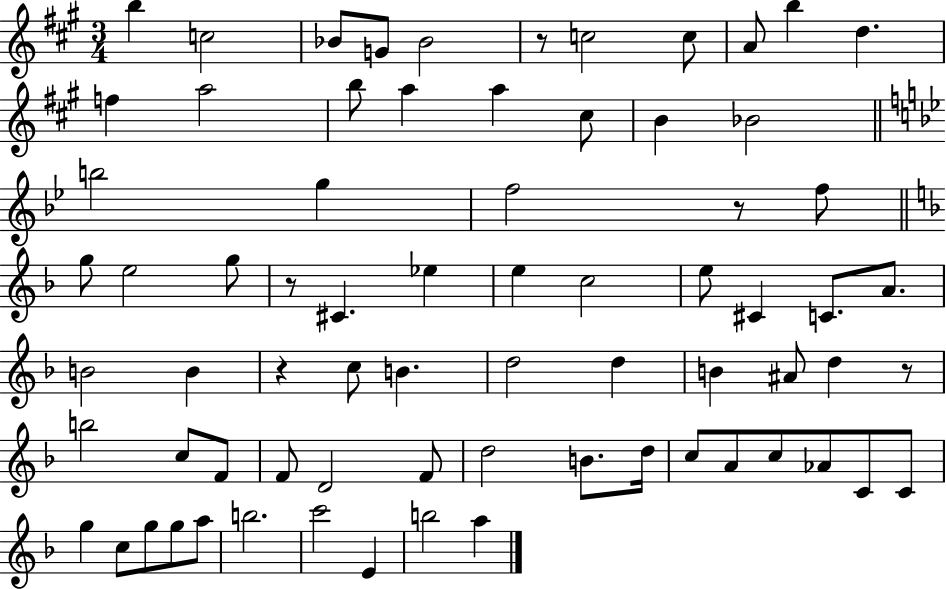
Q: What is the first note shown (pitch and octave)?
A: B5